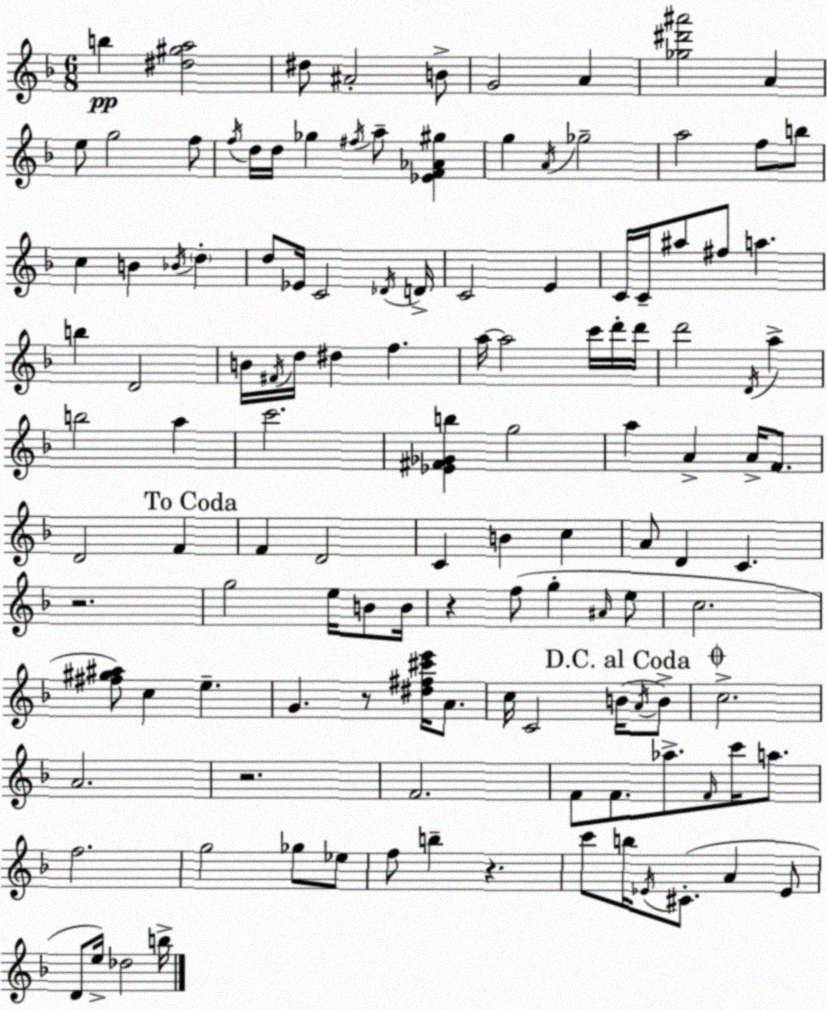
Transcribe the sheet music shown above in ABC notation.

X:1
T:
M:6/8
L:1/8
K:Dm
!pp!=b2 [^d^ga]4 | ^d .^A4 !accent!=B | G4 A2 | [_g^d'^a']4 =A2 |
e g4 f | {/f/2} d/2 d/2 _g2 {/^f/2} !tenuto!a [_E=F_A^g]2 | g2 {/A/2} !tenuto!_g4 | a4 f =b |
c2 =B2 {/_B/2} .d2 | d _E/2 C4 {/_D/2} !accent!=D/2 | C4 E2 | C/2 !tenuto!C/2 ^a ^f =a3 |
=b2 D4 | =B/2 {/^F/2} d/2 ^d2 =f3 | a/2- a4 c'/2 .d'/2 d'/2 | d'4 {/D/2} !accent!a2 |
=b4 a2 | c'6 | [_E^F_G=b]2 =g4 | a2 !accent!A2 !accent!A/2 F3/2 |
D4 F2 "^To Coda"| F2 D4 | C2 =B2 c2 | A D2 C3 |
z6 | g4 e/2 =B =B/2 | z2 (f .g2 {^A/2} e | c6 |
[^f^g^a]) c2 !tenuto!e3 | G3 z [^d^f^c'e']/2 A3/2 | c/2 C4 (=B/2 {/A/2} !accent!=B) "^D.C. al Coda"| !coda!!accent!c6 |
A6 | z6 | F6 | F F3/2 !accent!_a3/2 {F/2} c'/2 =a3/2 |
f6 | g4 _g _e | f !tenuto!=b2 z3 | c' =b/2 {/_E/2} (.^C3/2 A2 _E |
D !accent!e/2) _d4 !accent!=b/2 |]